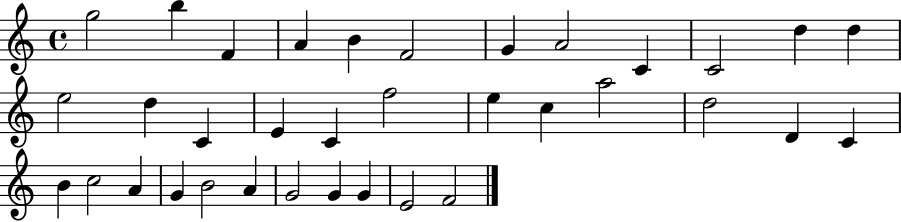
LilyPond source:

{
  \clef treble
  \time 4/4
  \defaultTimeSignature
  \key c \major
  g''2 b''4 f'4 | a'4 b'4 f'2 | g'4 a'2 c'4 | c'2 d''4 d''4 | \break e''2 d''4 c'4 | e'4 c'4 f''2 | e''4 c''4 a''2 | d''2 d'4 c'4 | \break b'4 c''2 a'4 | g'4 b'2 a'4 | g'2 g'4 g'4 | e'2 f'2 | \break \bar "|."
}